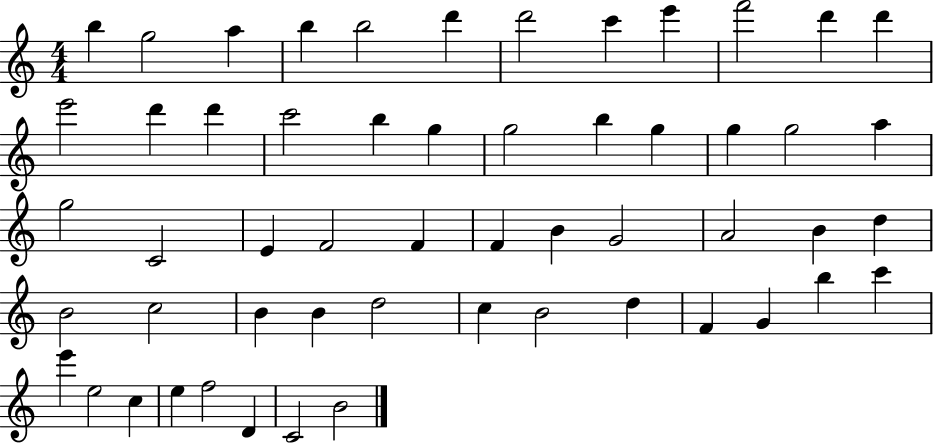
B5/q G5/h A5/q B5/q B5/h D6/q D6/h C6/q E6/q F6/h D6/q D6/q E6/h D6/q D6/q C6/h B5/q G5/q G5/h B5/q G5/q G5/q G5/h A5/q G5/h C4/h E4/q F4/h F4/q F4/q B4/q G4/h A4/h B4/q D5/q B4/h C5/h B4/q B4/q D5/h C5/q B4/h D5/q F4/q G4/q B5/q C6/q E6/q E5/h C5/q E5/q F5/h D4/q C4/h B4/h